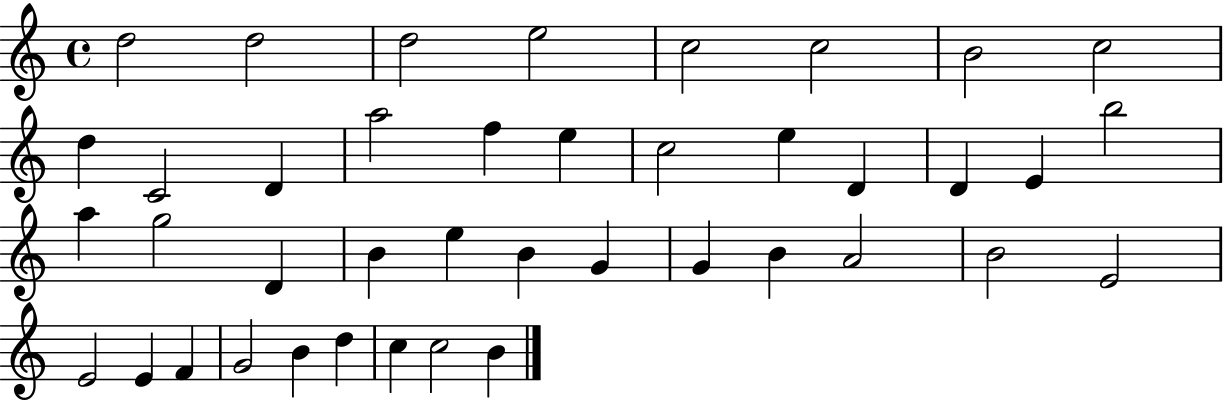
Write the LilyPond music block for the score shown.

{
  \clef treble
  \time 4/4
  \defaultTimeSignature
  \key c \major
  d''2 d''2 | d''2 e''2 | c''2 c''2 | b'2 c''2 | \break d''4 c'2 d'4 | a''2 f''4 e''4 | c''2 e''4 d'4 | d'4 e'4 b''2 | \break a''4 g''2 d'4 | b'4 e''4 b'4 g'4 | g'4 b'4 a'2 | b'2 e'2 | \break e'2 e'4 f'4 | g'2 b'4 d''4 | c''4 c''2 b'4 | \bar "|."
}